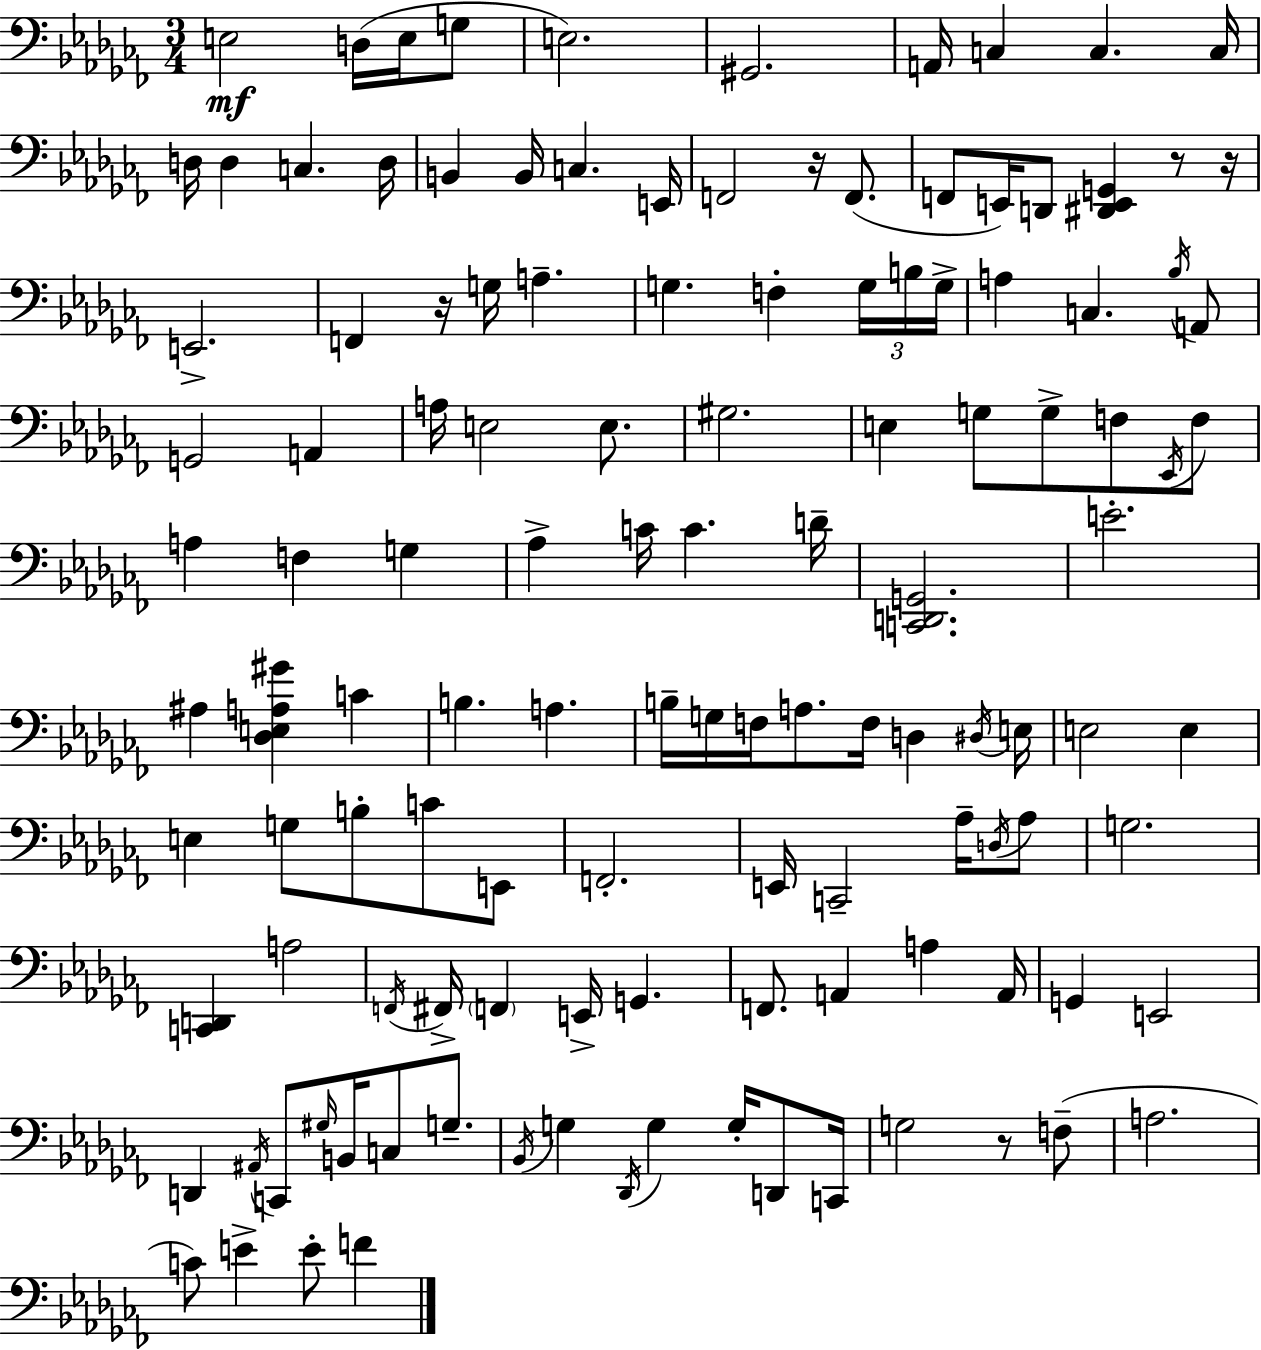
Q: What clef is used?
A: bass